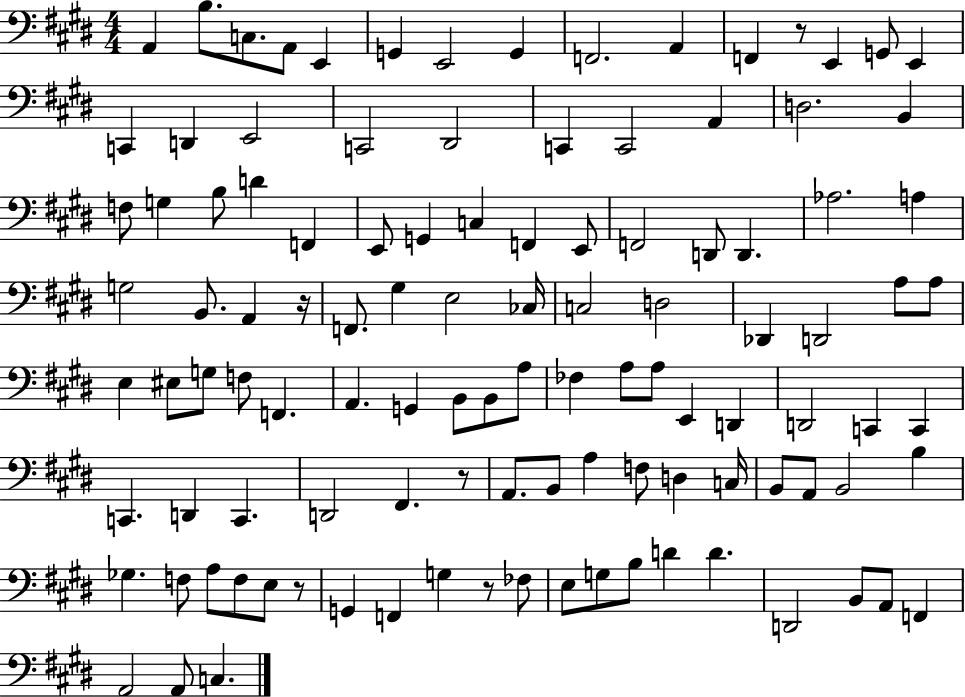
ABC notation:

X:1
T:
M:4/4
L:1/8
K:E clef=bass
A,,2 B,3/2 =C,3/2 A,, E,,2 | =G,,2 E,,4 =G,,2 | =F,,6 A,,2 | =F,,2 z E,,2 =G,, E,,2 |
=C,,2 =D,,2 E,,4 | =C,,4 D,,4 | =C,,2 =C,,4 A,,2 | =D,6 B,,2 |
=F, =G,2 B, =D2 =F,,2 | E,, =G,,2 =C,2 =F,,2 E,, | =F,,4 =D,, =D,,3 | _A,6 =A,2 |
=G,4 B,,3/2 A,,2 z/2 | =F,,3/2 G,2 E,4 _C,/2 | =C,4 =D,4 | _D,,2 =D,,4 A, A, |
E,2 ^E, =G, =F, =F,,3 | A,,3 =G,,2 B,, B,, A, | _F,2 A, A, E,,2 =D,,2 | =D,,4 =C,,2 =C,,2 |
=C,,3 =D,,2 =C,,3 | =D,,4 F,,3 z | A,,3/2 B,, A,2 =F, =D,2 =C,/2 | B,, A,, B,,4 B,2 |
_G,3 =F, A, =F, E, z | =G,,2 =F,,2 =G,2 z _F, | E, =G, B, =D2 =D3 | =D,,4 B,, A,, =F,,2 |
A,,4 A,, =C,3 |]